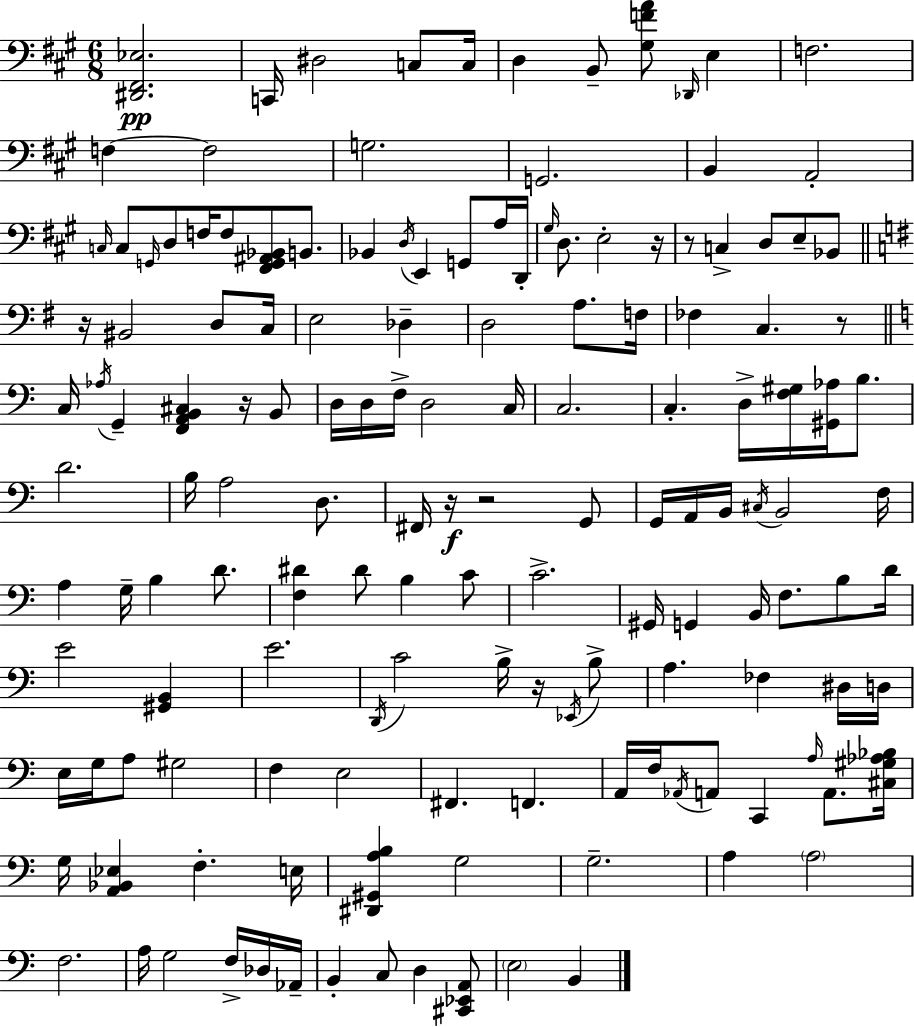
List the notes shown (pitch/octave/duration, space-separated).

[D#2,F#2,Eb3]/h. C2/s D#3/h C3/e C3/s D3/q B2/e [G#3,F4,A4]/e {Db2/s} E3/q F3/h. F3/q F3/h G3/h. G2/h. B2/q A2/h {C3/s} C3/e {G2/s} D3/e F3/s F3/e [F#2,G2,A#2,Bb2]/e B2/e. Bb2/q {D3/s} E2/q G2/e A3/s D2/s {G#3/s} D3/e. E3/h R/s R/e C3/q D3/e E3/e Bb2/e R/s B#2/h D3/e C3/s E3/h Db3/q D3/h A3/e. F3/s Fb3/q C3/q. R/e C3/s {Ab3/s} G2/q [F2,A2,B2,C#3]/q R/s B2/e D3/s D3/s F3/s D3/h C3/s C3/h. C3/q. D3/s [F3,G#3]/s [G#2,Ab3]/s B3/e. D4/h. B3/s A3/h D3/e. F#2/s R/s R/h G2/e G2/s A2/s B2/s {C#3/s} B2/h F3/s A3/q G3/s B3/q D4/e. [F3,D#4]/q D#4/e B3/q C4/e C4/h. G#2/s G2/q B2/s F3/e. B3/e D4/s E4/h [G#2,B2]/q E4/h. {D2/s} C4/h B3/s R/s {Eb2/s} B3/e A3/q. Fb3/q D#3/s D3/s E3/s G3/s A3/e G#3/h F3/q E3/h F#2/q. F2/q. A2/s F3/s {Ab2/s} A2/e C2/q {A3/s} A2/e. [C#3,G#3,Ab3,Bb3]/s G3/s [A2,Bb2,Eb3]/q F3/q. E3/s [D#2,G#2,A3,B3]/q G3/h G3/h. A3/q A3/h F3/h. A3/s G3/h F3/s Db3/s Ab2/s B2/q C3/e D3/q [C#2,Eb2,A2]/e E3/h B2/q